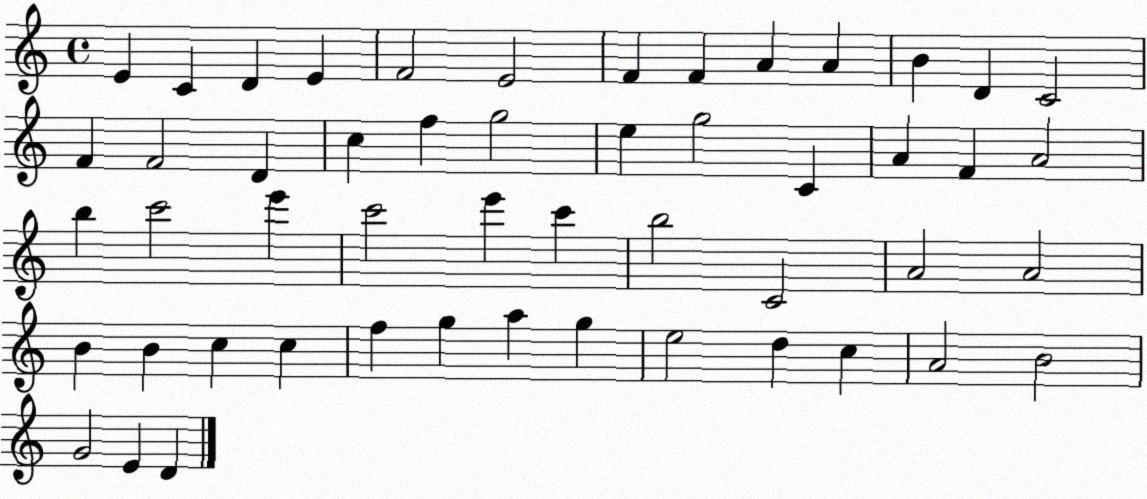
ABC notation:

X:1
T:
M:C
L:1/8
K:C
E2 C2 D2 E2 | F4 E4 | F2 F2 A2 A2 | B2 D2 C4 |
F2 F4 D2 | c2 f2 g4 | e2 g4 C2 | A2 F2 A4 |
b2 c'4 e'2 | c'4 e'2 c'2 | b4 C4 | A4 A4 |
B2 B2 c2 c2 | f2 g2 a2 g2 | e4 d2 c2 | A4 B4 |
G4 E2 D2 |]